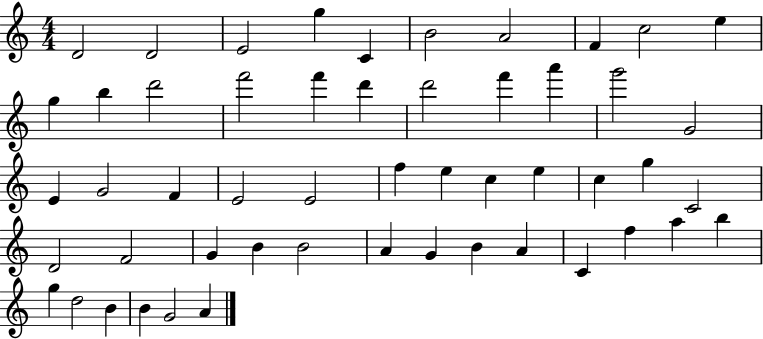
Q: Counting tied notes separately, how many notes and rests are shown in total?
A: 52